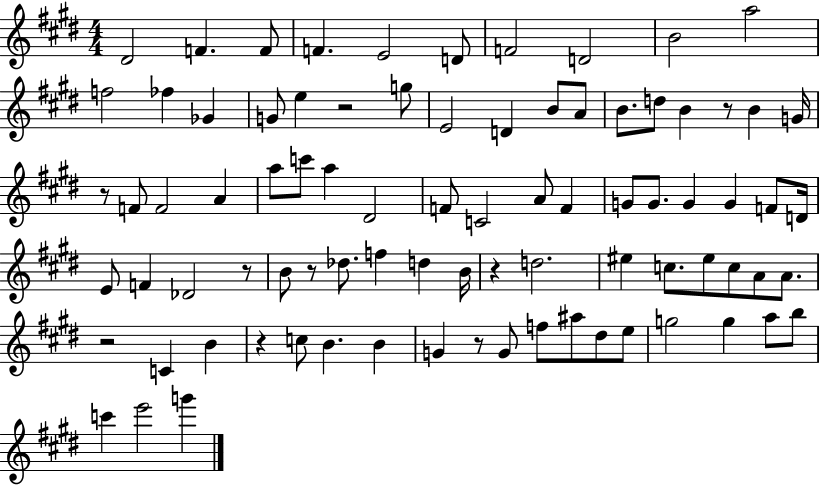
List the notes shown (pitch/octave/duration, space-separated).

D#4/h F4/q. F4/e F4/q. E4/h D4/e F4/h D4/h B4/h A5/h F5/h Fb5/q Gb4/q G4/e E5/q R/h G5/e E4/h D4/q B4/e A4/e B4/e. D5/e B4/q R/e B4/q G4/s R/e F4/e F4/h A4/q A5/e C6/e A5/q D#4/h F4/e C4/h A4/e F4/q G4/e G4/e. G4/q G4/q F4/e D4/s E4/e F4/q Db4/h R/e B4/e R/e Db5/e. F5/q D5/q B4/s R/q D5/h. E#5/q C5/e. E#5/e C5/e A4/e A4/e. R/h C4/q B4/q R/q C5/e B4/q. B4/q G4/q R/e G4/e F5/e A#5/e D#5/e E5/e G5/h G5/q A5/e B5/e C6/q E6/h G6/q